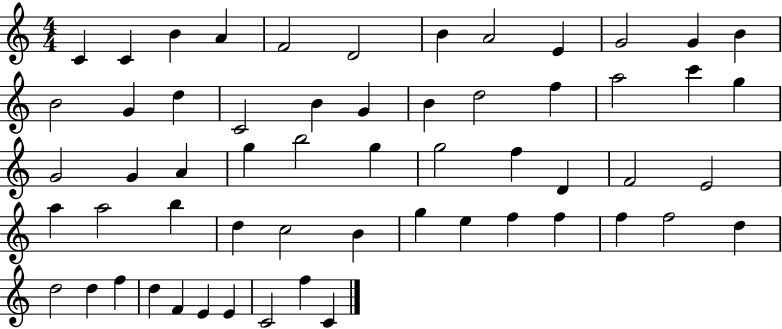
X:1
T:
M:4/4
L:1/8
K:C
C2 C2 B2 A2 | F4 D4 | B2 A4 E2 | G4 G2 B2 |
B4 G2 d2 | C4 B2 G2 | B2 d4 f2 | a4 c'2 g2 |
G4 G2 A2 | g2 b4 g2 | g4 f2 D2 | F4 E4 |
a2 a4 b2 | d2 c4 B2 | g2 e2 f2 f2 | f2 f4 d2 |
d4 d2 f2 | d2 F2 E2 E2 | C4 f2 C2 |]